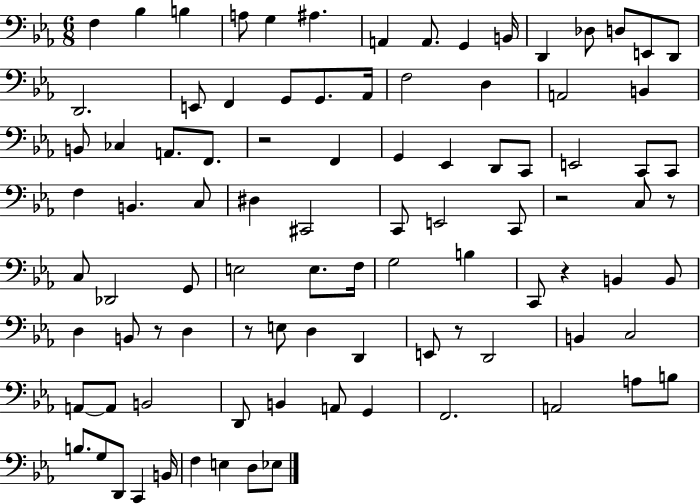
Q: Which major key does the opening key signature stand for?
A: Eb major